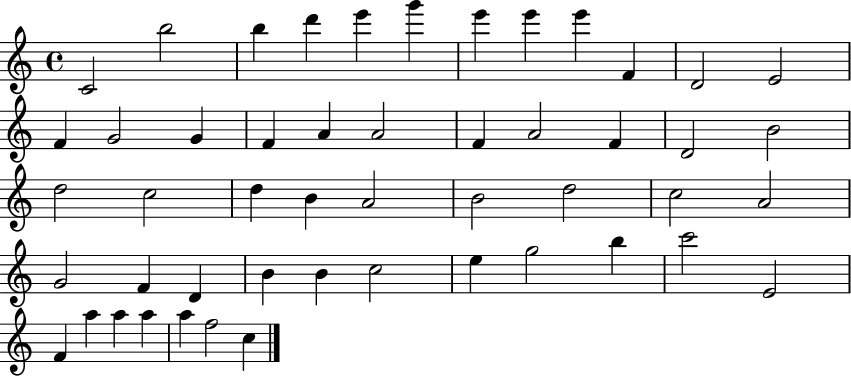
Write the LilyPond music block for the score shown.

{
  \clef treble
  \time 4/4
  \defaultTimeSignature
  \key c \major
  c'2 b''2 | b''4 d'''4 e'''4 g'''4 | e'''4 e'''4 e'''4 f'4 | d'2 e'2 | \break f'4 g'2 g'4 | f'4 a'4 a'2 | f'4 a'2 f'4 | d'2 b'2 | \break d''2 c''2 | d''4 b'4 a'2 | b'2 d''2 | c''2 a'2 | \break g'2 f'4 d'4 | b'4 b'4 c''2 | e''4 g''2 b''4 | c'''2 e'2 | \break f'4 a''4 a''4 a''4 | a''4 f''2 c''4 | \bar "|."
}